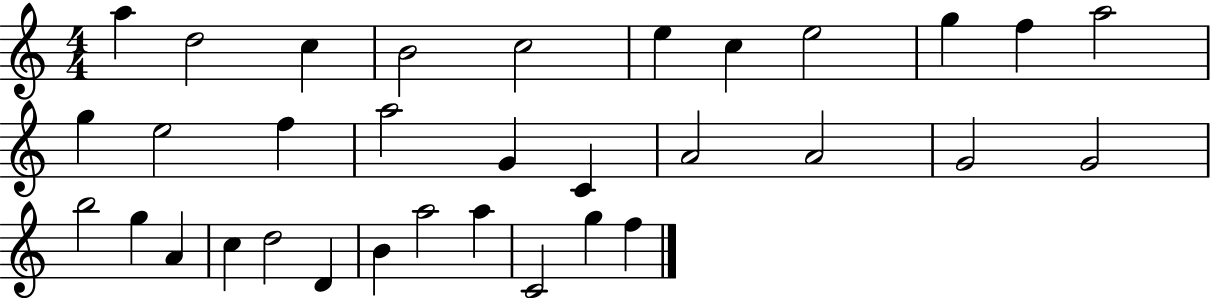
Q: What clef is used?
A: treble